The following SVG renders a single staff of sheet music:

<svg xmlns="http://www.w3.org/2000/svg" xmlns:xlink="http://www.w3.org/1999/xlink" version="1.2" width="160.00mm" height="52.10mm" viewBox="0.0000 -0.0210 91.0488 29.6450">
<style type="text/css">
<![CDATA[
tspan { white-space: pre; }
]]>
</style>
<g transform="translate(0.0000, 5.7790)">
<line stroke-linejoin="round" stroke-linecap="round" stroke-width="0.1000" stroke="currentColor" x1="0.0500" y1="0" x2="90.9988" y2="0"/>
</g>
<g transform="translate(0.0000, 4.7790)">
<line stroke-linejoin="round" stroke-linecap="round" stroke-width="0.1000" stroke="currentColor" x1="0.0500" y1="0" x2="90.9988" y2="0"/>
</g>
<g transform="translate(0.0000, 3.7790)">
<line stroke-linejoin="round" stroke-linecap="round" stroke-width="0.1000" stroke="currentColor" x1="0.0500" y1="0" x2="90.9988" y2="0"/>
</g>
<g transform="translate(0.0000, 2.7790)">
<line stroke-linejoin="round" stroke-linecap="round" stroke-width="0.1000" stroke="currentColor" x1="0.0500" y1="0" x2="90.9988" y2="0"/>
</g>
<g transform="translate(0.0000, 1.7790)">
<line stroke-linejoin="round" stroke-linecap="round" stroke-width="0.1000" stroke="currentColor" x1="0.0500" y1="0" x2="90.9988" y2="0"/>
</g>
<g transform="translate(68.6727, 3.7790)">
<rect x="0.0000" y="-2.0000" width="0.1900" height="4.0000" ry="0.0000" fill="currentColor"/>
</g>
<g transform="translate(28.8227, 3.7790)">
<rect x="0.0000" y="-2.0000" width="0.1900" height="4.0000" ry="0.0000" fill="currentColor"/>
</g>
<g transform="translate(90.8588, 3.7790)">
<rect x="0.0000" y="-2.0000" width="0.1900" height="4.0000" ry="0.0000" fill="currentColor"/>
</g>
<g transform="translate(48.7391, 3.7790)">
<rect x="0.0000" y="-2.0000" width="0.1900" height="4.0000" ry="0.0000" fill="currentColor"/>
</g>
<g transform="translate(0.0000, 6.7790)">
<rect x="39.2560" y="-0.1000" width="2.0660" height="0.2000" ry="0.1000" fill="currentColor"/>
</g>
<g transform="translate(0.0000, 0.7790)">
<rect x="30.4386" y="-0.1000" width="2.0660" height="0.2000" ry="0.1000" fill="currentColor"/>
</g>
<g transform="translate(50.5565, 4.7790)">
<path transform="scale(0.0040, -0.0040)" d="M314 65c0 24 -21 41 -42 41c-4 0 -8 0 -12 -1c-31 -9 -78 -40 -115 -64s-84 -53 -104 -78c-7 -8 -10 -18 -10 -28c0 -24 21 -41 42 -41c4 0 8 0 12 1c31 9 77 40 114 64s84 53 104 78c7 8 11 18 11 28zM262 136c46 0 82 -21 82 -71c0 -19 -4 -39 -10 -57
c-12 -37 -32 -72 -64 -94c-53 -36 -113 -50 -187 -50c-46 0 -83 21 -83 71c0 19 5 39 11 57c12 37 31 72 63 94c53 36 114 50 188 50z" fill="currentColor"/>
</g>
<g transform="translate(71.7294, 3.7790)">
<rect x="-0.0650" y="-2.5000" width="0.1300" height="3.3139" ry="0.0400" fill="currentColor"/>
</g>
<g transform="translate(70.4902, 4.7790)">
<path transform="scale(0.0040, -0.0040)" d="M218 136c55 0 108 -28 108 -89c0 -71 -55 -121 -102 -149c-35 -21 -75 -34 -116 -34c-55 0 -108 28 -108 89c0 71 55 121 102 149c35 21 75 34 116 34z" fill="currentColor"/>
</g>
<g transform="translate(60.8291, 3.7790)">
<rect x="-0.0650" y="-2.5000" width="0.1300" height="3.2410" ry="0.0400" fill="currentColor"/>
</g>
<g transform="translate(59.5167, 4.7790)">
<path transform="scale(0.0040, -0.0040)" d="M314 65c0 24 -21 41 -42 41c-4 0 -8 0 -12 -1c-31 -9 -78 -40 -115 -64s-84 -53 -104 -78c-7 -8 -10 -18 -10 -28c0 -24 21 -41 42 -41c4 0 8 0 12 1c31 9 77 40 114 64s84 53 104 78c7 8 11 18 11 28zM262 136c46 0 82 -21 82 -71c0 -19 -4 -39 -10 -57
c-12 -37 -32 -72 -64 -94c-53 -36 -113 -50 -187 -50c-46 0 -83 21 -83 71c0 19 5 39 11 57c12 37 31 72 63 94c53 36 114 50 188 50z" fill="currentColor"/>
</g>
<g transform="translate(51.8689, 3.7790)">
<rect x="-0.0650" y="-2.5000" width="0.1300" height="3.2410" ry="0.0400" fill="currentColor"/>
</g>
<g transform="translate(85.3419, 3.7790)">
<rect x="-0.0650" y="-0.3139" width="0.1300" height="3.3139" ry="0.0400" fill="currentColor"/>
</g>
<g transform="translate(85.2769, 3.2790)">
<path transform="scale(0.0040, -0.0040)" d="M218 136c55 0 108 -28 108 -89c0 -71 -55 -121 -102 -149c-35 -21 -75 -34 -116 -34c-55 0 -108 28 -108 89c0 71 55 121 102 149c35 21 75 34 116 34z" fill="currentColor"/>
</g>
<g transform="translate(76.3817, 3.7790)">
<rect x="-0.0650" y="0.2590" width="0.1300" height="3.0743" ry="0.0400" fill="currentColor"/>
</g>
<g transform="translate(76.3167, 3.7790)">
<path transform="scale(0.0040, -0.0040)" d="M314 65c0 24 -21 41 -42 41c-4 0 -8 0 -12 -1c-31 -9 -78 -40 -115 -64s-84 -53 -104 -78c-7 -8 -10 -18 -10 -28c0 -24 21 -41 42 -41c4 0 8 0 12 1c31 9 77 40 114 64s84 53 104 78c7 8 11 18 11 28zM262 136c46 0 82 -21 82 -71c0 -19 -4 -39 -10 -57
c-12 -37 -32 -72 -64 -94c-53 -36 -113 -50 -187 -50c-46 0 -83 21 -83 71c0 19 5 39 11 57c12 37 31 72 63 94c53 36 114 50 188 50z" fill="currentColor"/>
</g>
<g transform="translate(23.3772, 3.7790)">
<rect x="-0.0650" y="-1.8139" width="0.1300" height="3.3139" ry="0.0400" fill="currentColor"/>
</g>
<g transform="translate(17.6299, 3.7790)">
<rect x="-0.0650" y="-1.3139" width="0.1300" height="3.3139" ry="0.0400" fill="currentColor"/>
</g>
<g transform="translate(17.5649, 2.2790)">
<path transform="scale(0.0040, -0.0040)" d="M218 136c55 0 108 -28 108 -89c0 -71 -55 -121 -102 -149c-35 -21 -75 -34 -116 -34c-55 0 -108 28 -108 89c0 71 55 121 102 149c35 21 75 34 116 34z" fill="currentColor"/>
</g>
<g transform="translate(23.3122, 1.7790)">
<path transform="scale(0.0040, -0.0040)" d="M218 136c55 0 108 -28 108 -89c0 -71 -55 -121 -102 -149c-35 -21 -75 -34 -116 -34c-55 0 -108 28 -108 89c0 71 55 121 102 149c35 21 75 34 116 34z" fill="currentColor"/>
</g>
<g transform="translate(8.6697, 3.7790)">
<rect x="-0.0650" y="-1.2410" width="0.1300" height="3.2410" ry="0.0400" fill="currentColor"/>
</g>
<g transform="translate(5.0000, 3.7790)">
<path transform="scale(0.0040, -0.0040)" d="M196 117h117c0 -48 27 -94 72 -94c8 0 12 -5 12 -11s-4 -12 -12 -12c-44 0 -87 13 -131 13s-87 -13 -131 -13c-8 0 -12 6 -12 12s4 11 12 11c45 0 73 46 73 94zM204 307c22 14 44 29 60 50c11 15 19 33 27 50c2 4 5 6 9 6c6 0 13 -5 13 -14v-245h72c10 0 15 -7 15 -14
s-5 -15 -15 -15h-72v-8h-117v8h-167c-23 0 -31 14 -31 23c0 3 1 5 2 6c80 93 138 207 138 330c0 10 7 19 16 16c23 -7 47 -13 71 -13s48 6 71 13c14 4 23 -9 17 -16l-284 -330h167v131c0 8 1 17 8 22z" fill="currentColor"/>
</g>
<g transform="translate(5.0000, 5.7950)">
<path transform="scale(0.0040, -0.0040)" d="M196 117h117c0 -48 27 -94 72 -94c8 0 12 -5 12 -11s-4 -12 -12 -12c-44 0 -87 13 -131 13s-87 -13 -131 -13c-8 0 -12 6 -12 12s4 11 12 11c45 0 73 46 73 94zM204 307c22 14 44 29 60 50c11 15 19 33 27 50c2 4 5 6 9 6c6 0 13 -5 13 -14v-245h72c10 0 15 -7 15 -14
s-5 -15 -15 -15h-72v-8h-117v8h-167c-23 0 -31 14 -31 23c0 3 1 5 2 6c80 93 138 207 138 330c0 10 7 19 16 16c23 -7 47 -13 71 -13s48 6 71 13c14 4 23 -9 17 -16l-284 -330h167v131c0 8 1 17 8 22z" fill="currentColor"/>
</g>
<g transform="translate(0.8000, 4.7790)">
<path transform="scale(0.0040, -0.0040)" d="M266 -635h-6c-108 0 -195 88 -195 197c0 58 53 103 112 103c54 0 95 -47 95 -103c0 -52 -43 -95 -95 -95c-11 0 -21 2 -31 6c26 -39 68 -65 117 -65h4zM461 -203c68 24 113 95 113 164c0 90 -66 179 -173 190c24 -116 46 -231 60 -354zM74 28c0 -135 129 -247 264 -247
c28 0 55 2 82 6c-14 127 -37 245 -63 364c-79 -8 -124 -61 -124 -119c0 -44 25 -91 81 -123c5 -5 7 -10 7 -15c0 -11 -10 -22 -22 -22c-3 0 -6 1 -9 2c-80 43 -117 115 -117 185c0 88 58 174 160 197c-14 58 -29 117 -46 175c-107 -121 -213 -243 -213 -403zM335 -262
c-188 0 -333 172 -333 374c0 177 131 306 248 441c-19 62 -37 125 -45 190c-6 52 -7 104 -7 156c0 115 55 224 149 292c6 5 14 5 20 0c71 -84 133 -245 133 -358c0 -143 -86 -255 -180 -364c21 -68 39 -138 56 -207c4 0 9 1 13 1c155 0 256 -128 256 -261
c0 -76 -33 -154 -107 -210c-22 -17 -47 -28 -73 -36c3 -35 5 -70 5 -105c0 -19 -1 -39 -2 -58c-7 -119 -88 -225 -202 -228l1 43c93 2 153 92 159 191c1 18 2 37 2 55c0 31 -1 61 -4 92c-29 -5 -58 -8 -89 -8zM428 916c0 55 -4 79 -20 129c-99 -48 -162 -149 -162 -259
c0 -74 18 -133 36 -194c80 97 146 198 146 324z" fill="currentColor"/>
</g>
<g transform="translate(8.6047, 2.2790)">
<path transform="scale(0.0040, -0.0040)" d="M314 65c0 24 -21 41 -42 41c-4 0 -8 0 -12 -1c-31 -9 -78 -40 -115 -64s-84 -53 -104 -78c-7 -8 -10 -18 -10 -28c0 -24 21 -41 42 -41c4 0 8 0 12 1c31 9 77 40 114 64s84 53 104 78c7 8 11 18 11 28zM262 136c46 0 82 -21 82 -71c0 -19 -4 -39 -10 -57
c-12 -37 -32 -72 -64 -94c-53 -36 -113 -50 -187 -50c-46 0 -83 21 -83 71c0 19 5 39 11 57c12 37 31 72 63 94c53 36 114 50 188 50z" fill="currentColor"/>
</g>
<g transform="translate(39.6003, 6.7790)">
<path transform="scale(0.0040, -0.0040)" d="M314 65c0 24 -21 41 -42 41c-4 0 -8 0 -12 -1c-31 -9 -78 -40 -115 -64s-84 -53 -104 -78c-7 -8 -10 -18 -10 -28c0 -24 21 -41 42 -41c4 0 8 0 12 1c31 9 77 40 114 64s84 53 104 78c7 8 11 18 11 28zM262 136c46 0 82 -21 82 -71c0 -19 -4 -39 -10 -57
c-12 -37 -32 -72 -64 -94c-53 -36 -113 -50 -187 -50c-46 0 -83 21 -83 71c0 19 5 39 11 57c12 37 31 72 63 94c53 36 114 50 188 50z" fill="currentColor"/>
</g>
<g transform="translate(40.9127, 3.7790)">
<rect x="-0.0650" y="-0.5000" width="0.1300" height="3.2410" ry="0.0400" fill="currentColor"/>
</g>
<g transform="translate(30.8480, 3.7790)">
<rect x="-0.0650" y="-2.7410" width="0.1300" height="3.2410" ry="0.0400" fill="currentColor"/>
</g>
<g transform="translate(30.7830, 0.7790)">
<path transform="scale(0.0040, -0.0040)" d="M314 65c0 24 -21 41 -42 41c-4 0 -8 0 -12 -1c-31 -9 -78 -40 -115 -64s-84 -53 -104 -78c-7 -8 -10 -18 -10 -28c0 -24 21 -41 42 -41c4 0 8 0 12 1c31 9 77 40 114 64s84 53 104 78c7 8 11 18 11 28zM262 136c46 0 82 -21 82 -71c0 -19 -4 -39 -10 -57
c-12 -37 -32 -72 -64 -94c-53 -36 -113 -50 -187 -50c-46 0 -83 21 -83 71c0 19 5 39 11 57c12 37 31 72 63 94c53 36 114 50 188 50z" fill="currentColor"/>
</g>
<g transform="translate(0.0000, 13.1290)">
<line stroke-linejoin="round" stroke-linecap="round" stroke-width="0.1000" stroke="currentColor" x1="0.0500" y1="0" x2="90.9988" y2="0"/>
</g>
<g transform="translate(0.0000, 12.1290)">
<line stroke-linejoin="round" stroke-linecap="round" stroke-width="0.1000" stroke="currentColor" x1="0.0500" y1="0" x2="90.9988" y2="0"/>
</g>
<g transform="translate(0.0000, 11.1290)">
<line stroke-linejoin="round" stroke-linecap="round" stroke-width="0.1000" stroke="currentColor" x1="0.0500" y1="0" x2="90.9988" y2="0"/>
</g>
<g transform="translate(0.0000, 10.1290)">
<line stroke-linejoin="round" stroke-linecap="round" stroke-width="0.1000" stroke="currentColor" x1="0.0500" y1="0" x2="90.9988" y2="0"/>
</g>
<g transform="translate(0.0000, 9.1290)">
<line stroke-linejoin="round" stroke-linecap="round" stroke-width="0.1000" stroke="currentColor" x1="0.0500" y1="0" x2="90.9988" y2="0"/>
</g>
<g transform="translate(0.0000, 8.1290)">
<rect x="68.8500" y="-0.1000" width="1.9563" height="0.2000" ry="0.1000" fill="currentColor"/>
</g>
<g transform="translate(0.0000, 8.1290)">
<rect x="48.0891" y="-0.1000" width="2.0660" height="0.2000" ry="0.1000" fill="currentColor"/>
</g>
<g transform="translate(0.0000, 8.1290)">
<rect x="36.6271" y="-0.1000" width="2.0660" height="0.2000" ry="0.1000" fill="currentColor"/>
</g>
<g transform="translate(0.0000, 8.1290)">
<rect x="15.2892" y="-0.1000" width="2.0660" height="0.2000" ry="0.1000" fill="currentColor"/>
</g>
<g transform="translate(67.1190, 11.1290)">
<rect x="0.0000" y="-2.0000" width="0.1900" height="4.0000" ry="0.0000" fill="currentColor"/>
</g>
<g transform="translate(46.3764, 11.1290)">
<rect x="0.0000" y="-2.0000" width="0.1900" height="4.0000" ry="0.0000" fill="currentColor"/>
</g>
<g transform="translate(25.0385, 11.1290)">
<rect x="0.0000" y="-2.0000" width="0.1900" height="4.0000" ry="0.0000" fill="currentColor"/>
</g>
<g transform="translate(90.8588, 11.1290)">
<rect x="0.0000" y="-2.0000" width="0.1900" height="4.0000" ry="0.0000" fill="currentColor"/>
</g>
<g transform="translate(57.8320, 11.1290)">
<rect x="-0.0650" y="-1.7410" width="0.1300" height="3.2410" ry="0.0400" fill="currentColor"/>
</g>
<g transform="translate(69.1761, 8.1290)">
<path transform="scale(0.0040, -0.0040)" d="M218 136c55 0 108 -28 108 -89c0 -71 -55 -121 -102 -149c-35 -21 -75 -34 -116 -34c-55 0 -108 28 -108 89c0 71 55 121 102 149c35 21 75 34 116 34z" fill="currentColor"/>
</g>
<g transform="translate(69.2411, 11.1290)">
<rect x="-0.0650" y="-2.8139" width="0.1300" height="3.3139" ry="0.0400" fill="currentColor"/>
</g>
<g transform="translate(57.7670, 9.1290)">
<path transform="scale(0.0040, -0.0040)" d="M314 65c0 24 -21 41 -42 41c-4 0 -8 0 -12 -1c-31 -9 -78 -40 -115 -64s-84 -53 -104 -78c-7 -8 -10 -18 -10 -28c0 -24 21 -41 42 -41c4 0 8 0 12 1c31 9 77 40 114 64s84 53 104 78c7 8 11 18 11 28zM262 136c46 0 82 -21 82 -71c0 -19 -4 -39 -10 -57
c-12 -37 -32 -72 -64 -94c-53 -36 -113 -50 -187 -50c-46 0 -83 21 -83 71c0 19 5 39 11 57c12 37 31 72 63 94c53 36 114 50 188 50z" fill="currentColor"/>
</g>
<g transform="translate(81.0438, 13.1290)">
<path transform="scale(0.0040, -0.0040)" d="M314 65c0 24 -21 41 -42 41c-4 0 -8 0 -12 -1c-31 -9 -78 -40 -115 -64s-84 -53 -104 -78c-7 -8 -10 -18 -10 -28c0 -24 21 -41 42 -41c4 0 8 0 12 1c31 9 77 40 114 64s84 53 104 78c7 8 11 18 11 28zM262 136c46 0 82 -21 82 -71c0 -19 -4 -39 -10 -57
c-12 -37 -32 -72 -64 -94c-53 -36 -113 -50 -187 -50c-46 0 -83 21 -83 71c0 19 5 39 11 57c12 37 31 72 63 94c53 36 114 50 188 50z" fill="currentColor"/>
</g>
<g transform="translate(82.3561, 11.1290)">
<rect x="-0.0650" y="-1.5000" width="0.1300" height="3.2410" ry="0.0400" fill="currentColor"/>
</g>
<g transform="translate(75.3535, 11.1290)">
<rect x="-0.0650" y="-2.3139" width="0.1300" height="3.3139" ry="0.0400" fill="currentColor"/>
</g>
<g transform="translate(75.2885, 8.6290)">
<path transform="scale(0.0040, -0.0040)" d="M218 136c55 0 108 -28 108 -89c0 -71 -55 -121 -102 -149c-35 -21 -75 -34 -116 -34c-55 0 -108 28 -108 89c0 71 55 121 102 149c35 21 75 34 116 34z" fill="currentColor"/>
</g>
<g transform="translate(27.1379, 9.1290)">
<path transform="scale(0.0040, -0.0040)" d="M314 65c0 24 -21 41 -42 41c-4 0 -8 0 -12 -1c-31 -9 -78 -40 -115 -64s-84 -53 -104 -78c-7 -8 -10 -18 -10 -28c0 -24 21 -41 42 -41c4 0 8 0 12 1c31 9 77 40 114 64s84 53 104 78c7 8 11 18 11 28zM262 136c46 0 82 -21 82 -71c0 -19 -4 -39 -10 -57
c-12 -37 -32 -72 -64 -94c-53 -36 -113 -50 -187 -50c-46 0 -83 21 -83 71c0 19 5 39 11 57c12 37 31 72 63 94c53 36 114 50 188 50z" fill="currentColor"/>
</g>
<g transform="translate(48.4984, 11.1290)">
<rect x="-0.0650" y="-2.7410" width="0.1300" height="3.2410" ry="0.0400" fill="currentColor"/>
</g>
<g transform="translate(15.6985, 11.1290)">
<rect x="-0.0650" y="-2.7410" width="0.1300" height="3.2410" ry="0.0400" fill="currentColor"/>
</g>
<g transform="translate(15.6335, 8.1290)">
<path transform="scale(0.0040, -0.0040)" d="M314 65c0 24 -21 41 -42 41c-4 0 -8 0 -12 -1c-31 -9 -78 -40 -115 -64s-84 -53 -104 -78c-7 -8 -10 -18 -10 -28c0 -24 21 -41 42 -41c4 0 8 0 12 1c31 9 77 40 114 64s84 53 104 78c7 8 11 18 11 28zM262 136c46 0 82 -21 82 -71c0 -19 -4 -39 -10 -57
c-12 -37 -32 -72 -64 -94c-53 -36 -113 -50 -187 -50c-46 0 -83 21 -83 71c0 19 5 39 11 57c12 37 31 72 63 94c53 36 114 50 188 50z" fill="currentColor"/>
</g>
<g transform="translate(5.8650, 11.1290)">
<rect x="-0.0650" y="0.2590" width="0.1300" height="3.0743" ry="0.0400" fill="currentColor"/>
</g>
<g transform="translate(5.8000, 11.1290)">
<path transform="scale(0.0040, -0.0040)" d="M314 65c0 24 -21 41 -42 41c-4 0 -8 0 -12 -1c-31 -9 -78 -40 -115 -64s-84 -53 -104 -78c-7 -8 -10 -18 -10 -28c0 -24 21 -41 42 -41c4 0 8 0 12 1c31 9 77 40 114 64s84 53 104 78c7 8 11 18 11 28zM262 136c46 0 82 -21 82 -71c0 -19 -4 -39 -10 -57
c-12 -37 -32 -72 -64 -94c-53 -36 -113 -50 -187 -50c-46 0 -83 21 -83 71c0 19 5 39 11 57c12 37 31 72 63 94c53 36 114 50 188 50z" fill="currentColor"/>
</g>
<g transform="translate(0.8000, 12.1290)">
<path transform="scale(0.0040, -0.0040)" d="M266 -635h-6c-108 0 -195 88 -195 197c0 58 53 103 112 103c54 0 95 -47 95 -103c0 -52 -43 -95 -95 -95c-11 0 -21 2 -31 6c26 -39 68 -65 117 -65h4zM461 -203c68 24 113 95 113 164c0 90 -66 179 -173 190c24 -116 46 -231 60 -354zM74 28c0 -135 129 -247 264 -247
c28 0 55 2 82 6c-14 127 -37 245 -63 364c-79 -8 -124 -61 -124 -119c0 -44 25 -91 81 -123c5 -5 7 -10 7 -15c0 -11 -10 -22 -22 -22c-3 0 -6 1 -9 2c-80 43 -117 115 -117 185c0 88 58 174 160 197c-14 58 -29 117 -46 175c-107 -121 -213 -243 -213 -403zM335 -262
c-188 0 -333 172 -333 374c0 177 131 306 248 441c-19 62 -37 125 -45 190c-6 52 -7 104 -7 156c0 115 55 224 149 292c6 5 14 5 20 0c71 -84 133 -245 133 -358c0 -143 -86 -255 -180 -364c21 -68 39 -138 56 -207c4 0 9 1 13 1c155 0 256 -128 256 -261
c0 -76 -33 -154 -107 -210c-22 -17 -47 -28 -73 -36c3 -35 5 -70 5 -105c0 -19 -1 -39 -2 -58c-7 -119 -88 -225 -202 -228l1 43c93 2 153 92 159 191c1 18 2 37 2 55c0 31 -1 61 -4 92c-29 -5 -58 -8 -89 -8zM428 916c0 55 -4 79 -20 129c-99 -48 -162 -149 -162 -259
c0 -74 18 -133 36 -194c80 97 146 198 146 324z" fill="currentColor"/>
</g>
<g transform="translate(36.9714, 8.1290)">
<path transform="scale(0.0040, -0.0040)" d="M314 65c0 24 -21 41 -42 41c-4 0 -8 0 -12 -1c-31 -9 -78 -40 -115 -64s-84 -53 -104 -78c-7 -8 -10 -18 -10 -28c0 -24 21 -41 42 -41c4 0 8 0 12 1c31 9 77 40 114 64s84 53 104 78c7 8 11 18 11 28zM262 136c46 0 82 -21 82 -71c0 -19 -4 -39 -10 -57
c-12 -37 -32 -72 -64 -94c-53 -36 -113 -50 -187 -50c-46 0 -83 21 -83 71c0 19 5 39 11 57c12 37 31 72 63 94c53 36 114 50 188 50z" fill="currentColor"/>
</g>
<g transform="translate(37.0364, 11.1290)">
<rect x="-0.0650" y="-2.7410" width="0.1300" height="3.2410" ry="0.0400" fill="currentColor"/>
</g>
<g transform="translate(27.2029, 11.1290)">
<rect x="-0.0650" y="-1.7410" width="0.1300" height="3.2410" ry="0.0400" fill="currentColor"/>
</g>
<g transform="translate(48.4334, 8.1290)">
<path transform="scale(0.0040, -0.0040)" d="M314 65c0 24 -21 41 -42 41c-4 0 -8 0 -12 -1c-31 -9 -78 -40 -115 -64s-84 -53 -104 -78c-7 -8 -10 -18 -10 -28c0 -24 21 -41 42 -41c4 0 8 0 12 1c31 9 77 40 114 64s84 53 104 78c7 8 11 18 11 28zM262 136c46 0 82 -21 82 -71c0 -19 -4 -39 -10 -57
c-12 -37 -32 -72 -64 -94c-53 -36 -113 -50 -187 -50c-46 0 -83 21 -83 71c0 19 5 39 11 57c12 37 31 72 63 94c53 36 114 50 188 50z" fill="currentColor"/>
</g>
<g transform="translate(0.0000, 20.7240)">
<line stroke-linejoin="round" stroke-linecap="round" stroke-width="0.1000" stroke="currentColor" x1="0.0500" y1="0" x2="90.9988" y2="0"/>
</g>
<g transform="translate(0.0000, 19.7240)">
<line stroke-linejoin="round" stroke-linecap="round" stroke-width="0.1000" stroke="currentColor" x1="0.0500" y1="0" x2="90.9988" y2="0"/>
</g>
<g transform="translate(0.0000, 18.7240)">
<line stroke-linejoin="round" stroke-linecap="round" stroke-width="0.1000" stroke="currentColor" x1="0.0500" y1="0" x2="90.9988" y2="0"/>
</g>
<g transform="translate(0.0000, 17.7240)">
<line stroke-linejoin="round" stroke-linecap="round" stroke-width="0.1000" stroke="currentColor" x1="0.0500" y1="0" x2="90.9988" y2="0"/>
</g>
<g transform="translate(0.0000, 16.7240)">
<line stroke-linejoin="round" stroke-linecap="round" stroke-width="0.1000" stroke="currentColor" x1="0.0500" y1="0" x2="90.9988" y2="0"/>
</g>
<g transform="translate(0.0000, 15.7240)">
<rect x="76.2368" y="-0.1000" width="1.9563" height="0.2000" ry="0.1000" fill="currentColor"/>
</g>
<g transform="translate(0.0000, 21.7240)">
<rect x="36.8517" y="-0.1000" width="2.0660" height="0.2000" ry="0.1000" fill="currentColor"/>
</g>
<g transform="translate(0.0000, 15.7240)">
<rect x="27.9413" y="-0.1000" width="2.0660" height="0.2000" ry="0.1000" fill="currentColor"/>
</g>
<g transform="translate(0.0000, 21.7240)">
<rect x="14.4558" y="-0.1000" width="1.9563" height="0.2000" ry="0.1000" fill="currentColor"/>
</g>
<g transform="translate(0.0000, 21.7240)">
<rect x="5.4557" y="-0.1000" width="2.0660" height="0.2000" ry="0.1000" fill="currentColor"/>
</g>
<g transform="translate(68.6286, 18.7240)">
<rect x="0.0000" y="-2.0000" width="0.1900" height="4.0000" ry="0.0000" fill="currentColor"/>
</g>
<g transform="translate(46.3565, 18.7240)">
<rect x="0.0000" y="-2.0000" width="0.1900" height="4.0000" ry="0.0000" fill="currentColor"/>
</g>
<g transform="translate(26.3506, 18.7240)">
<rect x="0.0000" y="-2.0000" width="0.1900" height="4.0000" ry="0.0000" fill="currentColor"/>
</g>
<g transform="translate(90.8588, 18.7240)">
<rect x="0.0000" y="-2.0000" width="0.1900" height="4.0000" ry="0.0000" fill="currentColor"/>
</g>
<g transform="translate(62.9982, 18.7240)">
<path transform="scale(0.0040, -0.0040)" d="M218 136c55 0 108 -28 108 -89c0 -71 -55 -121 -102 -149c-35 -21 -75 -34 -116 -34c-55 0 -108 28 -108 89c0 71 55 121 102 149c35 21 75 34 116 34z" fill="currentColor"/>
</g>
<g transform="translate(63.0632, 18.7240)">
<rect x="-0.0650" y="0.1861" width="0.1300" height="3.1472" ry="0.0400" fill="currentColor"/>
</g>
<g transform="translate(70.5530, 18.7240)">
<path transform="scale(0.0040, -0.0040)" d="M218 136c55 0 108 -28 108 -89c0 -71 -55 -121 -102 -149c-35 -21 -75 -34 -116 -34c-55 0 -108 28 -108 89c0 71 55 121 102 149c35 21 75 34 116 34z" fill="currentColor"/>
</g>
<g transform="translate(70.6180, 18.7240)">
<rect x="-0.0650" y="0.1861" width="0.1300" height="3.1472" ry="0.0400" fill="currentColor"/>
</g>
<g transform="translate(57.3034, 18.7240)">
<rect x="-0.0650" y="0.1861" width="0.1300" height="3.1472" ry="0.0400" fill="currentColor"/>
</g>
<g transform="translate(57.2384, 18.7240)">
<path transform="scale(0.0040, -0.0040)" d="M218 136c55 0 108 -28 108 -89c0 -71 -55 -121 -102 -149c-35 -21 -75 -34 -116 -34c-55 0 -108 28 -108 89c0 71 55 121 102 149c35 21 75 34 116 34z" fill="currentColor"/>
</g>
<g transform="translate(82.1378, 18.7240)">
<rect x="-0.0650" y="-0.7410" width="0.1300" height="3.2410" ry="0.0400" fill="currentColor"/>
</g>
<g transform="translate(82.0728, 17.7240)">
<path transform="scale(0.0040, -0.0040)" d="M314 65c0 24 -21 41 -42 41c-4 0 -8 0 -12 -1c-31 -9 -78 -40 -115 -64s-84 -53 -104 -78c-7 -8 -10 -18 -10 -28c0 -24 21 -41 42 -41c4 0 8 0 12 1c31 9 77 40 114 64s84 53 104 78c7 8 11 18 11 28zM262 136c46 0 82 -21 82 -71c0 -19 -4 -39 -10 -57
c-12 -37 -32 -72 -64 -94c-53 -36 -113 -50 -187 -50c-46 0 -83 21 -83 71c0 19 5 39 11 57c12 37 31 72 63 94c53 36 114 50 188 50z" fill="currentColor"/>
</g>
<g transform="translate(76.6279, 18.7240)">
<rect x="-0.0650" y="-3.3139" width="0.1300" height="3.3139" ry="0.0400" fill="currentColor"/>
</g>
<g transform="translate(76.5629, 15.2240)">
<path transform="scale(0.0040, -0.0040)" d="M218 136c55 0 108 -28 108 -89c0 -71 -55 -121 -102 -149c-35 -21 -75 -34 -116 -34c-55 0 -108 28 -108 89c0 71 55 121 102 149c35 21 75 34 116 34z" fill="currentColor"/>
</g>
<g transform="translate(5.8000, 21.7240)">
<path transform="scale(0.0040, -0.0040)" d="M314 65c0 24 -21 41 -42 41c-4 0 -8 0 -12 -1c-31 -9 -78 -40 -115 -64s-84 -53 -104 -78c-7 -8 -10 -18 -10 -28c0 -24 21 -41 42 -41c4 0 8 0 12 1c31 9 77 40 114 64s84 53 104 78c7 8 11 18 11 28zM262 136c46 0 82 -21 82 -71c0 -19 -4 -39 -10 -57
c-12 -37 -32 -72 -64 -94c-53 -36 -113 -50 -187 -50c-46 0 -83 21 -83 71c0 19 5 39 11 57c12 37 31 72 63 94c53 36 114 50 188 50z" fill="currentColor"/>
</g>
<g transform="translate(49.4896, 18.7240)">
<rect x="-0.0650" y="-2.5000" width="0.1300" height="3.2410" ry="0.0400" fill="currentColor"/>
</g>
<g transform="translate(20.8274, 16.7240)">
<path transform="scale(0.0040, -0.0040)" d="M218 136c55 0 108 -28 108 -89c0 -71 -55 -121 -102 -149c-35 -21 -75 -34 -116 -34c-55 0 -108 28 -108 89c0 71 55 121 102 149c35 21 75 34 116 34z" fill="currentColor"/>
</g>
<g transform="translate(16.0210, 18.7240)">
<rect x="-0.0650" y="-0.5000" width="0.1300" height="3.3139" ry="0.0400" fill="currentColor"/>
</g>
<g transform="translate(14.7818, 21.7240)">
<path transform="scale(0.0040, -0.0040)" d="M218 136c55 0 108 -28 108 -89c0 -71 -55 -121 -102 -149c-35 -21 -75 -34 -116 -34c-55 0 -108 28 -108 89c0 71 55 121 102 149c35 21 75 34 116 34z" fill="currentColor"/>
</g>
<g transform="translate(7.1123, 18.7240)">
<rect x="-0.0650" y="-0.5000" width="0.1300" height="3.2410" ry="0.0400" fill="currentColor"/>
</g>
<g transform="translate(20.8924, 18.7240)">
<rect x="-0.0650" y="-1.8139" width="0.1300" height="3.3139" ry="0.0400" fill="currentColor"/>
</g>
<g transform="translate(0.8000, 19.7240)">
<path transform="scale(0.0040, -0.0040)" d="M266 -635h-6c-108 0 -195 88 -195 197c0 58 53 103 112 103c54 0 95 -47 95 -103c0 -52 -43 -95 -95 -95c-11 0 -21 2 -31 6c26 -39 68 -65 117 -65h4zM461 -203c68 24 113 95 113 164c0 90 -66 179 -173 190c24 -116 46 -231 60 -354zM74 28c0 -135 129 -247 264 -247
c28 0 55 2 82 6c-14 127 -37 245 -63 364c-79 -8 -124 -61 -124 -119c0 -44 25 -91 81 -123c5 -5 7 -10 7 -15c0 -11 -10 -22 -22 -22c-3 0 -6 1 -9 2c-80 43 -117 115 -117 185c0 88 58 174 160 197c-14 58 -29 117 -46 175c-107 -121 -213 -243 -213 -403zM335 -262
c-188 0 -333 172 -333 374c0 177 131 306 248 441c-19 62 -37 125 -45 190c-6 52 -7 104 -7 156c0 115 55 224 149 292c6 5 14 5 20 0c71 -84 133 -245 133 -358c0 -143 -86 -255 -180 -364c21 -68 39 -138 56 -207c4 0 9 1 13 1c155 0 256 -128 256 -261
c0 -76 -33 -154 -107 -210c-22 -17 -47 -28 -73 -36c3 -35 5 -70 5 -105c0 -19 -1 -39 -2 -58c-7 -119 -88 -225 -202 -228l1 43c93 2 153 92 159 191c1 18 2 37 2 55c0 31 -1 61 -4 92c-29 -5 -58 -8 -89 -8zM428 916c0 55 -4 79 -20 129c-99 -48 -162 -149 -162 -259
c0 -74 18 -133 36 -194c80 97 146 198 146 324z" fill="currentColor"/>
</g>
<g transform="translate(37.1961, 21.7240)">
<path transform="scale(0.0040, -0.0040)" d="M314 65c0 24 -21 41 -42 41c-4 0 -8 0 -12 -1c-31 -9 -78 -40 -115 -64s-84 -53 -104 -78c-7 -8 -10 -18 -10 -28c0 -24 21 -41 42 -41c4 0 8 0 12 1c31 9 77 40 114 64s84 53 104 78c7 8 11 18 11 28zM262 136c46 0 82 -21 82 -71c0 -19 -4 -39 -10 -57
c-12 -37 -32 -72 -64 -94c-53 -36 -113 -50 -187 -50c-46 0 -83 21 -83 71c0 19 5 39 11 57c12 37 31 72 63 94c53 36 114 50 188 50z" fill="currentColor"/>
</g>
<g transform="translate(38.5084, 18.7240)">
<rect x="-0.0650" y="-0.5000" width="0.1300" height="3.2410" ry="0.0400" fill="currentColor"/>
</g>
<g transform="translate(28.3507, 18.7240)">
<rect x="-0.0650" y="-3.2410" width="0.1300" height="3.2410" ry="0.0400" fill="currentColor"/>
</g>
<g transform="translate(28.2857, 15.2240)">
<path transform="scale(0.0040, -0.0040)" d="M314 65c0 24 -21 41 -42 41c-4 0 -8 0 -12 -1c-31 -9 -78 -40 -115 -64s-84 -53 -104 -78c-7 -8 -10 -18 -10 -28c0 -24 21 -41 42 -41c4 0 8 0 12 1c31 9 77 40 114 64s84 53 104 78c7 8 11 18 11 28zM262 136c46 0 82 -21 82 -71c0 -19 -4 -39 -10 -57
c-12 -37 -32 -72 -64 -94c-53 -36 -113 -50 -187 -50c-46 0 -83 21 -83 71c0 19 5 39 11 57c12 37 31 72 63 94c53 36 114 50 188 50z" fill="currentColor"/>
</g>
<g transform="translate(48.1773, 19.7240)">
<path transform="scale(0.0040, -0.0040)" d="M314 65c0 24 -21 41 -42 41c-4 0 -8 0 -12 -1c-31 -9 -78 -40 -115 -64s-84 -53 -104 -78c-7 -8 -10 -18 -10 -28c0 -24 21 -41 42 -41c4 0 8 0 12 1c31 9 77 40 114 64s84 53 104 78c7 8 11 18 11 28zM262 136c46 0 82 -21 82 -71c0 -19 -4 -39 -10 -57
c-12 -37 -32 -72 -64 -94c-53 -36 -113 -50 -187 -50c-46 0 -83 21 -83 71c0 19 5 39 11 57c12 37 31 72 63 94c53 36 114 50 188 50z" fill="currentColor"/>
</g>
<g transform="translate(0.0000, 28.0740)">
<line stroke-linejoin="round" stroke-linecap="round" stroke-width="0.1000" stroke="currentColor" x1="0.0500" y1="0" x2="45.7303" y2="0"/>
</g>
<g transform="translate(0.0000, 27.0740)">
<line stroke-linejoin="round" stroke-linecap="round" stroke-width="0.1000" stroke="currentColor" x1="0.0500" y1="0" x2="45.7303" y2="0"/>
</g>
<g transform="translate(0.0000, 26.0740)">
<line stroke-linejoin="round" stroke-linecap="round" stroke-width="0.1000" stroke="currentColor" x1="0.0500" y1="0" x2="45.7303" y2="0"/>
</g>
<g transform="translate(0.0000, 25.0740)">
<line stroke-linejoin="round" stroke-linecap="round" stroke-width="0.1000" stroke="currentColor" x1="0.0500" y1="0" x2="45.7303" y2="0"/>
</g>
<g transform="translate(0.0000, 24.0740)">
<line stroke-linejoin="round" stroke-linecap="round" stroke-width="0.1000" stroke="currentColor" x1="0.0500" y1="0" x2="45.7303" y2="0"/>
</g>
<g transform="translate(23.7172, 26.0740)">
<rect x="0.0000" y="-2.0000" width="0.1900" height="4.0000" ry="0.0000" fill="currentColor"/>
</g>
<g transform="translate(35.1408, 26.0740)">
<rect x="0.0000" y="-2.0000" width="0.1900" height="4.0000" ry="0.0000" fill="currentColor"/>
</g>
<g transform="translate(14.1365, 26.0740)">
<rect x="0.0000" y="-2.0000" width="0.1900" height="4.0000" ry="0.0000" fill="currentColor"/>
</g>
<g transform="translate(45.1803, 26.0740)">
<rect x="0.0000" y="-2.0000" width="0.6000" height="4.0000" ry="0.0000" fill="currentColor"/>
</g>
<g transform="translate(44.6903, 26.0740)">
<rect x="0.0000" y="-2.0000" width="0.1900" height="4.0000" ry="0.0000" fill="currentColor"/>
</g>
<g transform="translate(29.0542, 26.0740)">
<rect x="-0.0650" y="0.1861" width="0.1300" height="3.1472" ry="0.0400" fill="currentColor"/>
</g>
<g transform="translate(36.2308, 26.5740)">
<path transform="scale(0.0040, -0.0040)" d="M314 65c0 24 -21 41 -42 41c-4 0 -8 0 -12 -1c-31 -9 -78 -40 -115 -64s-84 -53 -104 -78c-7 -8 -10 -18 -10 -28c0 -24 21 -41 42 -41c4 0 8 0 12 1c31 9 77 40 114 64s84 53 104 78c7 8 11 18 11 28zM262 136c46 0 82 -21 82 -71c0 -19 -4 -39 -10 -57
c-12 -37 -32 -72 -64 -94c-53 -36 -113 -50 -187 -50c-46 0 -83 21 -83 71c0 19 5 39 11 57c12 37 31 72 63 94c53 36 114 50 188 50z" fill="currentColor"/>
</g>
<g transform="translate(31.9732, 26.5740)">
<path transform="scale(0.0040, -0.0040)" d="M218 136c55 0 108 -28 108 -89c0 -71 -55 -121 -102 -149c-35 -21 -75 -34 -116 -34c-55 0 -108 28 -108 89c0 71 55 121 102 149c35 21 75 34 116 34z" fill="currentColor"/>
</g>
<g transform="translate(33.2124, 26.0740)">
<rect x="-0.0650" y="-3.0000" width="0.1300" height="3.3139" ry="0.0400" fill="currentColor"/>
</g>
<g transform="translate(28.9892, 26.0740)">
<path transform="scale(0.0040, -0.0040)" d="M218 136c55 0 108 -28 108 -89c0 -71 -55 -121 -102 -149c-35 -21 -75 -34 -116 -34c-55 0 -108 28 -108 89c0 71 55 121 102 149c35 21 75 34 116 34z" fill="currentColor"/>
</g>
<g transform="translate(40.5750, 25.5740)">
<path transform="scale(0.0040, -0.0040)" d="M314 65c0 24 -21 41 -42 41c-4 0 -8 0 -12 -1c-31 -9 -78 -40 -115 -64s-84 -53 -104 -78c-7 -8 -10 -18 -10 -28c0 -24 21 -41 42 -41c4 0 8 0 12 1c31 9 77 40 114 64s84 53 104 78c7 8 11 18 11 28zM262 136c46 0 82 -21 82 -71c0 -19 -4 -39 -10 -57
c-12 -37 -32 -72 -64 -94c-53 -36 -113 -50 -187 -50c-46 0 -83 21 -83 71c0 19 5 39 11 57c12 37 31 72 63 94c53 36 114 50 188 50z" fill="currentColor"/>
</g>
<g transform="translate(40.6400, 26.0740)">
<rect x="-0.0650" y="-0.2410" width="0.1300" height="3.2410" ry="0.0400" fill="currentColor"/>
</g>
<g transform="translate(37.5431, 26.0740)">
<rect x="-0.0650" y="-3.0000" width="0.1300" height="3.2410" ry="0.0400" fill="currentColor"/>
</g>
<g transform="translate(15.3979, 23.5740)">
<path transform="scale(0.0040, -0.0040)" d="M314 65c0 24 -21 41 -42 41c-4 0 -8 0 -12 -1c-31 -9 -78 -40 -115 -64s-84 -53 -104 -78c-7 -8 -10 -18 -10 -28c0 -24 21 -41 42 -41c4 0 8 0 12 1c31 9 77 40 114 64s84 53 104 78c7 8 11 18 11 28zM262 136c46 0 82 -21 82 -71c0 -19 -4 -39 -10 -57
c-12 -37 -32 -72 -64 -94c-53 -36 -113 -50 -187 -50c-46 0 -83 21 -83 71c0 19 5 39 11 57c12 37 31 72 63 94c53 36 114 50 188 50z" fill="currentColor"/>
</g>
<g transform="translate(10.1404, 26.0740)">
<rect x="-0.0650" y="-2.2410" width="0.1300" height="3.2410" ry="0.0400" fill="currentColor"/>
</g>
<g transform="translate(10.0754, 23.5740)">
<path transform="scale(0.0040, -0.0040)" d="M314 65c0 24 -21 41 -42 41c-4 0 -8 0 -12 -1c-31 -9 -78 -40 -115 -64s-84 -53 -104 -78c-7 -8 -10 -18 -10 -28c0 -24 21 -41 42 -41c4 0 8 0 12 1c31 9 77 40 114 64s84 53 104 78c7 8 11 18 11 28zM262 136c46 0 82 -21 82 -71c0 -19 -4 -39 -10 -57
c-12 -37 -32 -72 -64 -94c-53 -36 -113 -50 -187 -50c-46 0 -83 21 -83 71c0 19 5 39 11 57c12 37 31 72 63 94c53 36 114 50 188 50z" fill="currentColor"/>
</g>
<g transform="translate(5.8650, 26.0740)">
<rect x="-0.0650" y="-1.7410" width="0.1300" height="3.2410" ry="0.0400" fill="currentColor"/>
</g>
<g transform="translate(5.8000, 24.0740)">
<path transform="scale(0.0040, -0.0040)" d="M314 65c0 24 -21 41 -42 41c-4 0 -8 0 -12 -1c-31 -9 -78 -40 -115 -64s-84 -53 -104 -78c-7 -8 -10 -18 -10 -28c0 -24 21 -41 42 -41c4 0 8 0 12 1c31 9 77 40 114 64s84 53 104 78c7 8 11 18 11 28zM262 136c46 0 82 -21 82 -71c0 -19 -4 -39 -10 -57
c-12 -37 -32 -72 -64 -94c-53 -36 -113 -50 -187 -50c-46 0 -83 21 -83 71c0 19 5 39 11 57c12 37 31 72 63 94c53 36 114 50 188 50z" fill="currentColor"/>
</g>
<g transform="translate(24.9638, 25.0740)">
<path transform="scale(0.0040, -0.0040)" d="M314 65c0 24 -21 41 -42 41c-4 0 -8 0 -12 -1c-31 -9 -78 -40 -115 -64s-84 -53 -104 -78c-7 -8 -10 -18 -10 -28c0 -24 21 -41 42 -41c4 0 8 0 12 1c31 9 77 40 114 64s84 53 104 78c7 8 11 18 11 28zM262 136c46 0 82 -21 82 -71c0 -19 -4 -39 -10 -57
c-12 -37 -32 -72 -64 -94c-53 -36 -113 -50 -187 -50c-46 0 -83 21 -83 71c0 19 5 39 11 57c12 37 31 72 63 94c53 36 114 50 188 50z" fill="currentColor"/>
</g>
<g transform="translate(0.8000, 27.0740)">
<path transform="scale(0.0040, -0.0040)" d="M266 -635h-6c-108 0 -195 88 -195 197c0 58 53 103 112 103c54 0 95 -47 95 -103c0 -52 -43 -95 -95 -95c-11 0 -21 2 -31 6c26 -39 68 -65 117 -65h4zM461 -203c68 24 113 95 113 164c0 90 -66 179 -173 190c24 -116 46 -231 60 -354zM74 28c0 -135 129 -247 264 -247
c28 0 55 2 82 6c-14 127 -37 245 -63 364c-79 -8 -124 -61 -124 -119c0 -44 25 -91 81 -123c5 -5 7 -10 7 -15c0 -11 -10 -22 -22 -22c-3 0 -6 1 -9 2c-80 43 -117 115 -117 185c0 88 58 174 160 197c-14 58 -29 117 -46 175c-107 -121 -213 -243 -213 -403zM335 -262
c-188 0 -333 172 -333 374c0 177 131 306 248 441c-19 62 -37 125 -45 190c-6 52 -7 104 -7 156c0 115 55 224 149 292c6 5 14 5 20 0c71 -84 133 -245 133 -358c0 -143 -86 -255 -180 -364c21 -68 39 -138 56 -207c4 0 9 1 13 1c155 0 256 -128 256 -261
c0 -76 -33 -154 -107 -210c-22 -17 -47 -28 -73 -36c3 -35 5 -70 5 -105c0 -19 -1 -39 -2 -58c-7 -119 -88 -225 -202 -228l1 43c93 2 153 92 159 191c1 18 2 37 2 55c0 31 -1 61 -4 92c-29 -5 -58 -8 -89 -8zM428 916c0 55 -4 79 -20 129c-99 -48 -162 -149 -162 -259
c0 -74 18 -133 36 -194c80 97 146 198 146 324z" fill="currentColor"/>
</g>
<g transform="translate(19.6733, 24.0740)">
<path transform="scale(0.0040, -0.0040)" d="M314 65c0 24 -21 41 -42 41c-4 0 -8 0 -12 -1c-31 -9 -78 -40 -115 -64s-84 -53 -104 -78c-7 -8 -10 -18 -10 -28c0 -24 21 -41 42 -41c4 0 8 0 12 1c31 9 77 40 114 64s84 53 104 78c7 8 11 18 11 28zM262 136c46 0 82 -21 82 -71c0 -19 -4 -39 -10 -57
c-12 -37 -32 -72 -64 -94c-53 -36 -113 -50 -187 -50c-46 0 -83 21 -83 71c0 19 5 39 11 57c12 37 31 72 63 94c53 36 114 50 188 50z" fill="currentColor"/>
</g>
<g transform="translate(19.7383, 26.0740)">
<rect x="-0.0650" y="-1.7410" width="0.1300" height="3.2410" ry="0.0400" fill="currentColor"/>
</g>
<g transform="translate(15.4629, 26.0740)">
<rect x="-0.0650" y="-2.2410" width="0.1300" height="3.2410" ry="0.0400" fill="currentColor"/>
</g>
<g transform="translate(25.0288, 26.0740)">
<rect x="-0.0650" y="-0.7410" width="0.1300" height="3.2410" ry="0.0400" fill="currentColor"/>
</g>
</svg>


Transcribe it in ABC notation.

X:1
T:
M:4/4
L:1/8
K:C
e4 e2 f2 | a4 C4 | G4 G4 | G2 B4 c2 |
B4 a4 | f4 a4 | a4 f4 | a2 g2 E4 |
C4 C2 f2 | b4 C4 | G4 B2 B2 | B2 b2 d4 |
f4 g4 | g4 f4 | d4 B2 A2 | A4 c4 |]